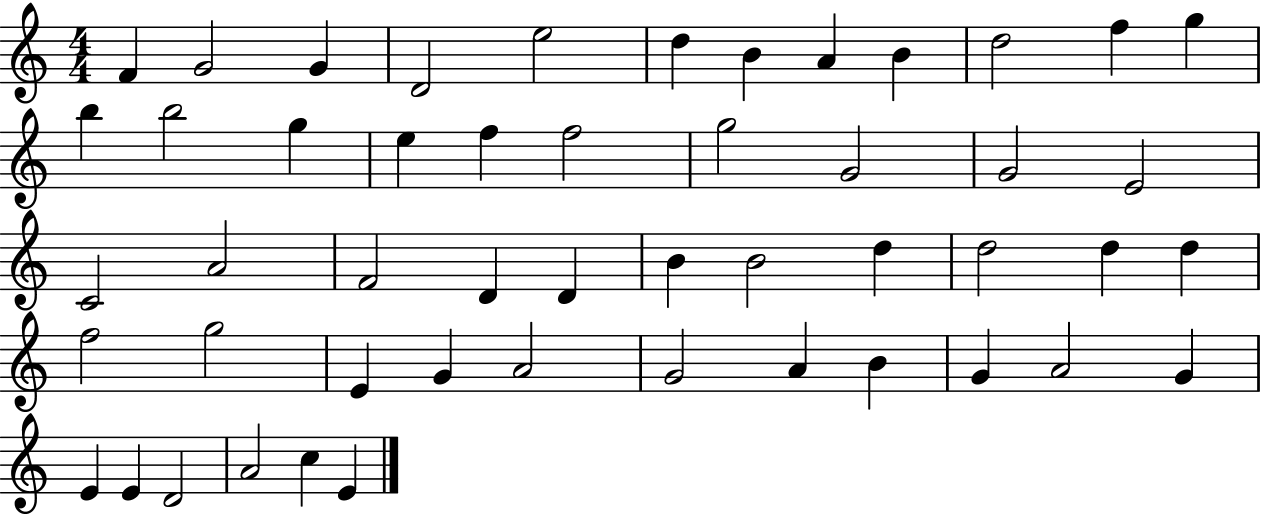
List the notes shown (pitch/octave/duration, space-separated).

F4/q G4/h G4/q D4/h E5/h D5/q B4/q A4/q B4/q D5/h F5/q G5/q B5/q B5/h G5/q E5/q F5/q F5/h G5/h G4/h G4/h E4/h C4/h A4/h F4/h D4/q D4/q B4/q B4/h D5/q D5/h D5/q D5/q F5/h G5/h E4/q G4/q A4/h G4/h A4/q B4/q G4/q A4/h G4/q E4/q E4/q D4/h A4/h C5/q E4/q